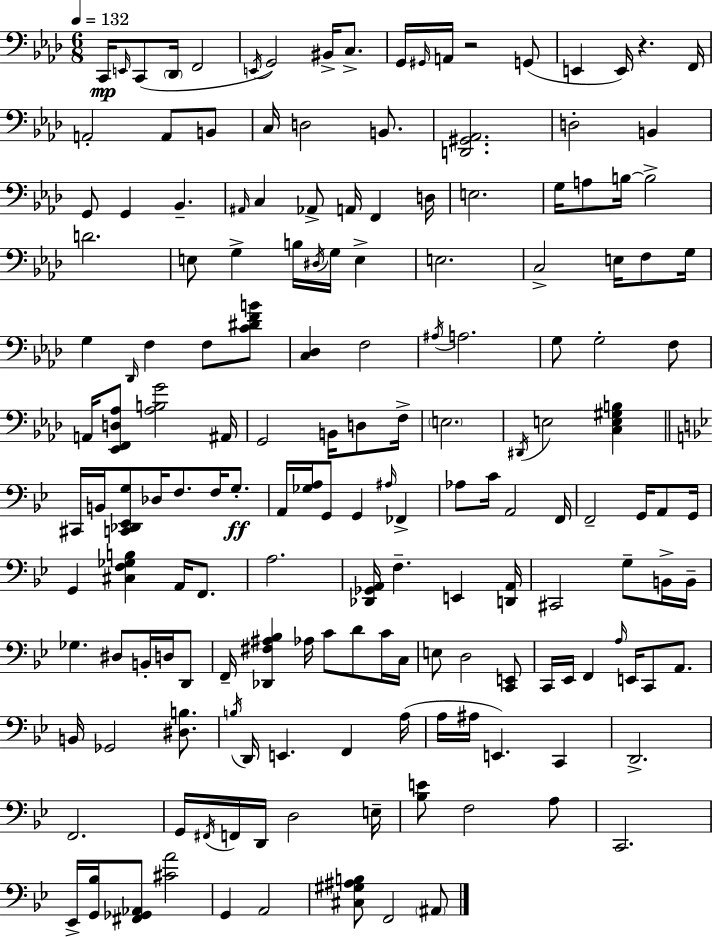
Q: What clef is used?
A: bass